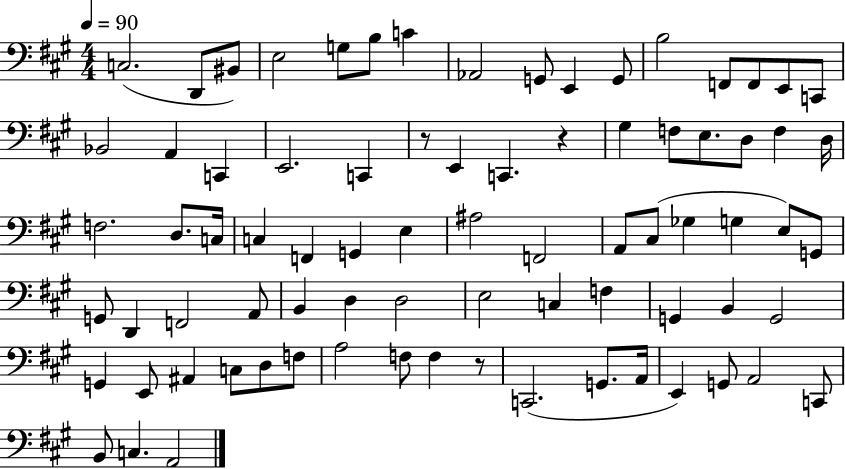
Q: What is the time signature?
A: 4/4